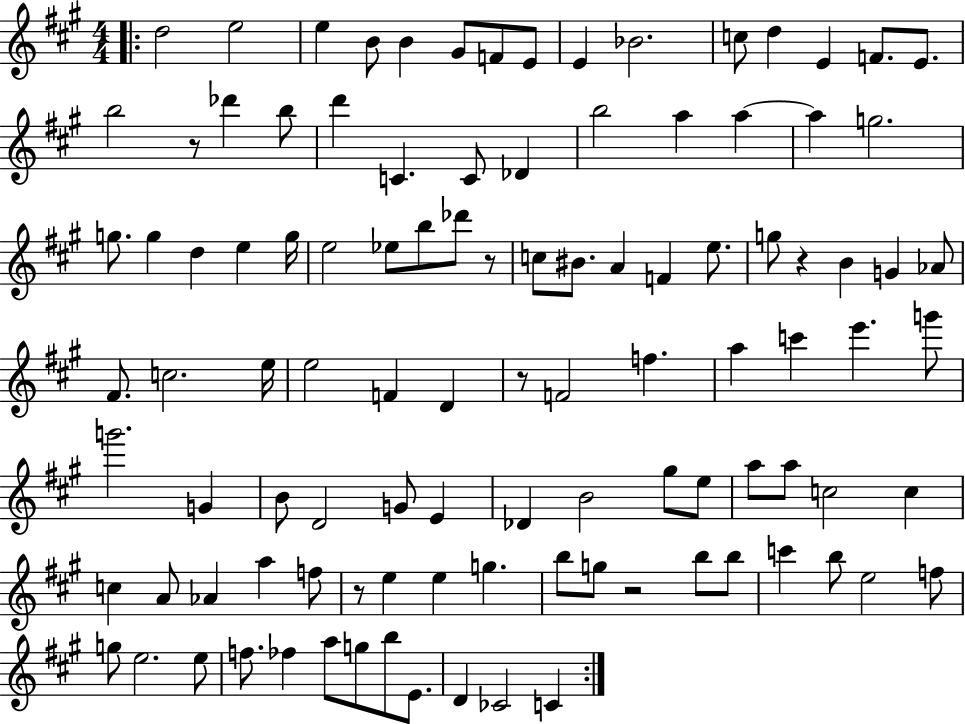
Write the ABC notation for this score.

X:1
T:
M:4/4
L:1/8
K:A
|: d4 e4 | e2 B B2 G =F E | E2 _B6 | =c d2 E2 =F3/2 E3/2 |
b4 z _d'2 b | d'2 =C3 =C _D2 | b4 a2 a2- | a2 =g6 |
=g3/2 =g2 d2 e2 =g/2 | e4 _e b _d' z | =c ^B3/2 A2 =F2 e3/2 | =g z2 B2 =G2 _A |
F3/2 =c6 e/2 | e4 =F2 D2 | z =F4 =f3 | a2 =c'2 e'3 =g' |
=g'6 =G2 | B D4 =G E2 | _D2 B4 g e | a a =c4 =c2 |
=c2 A _A2 =a2 =f | z e2 e2 =g3 | b =g z4 b b | =c'2 b e4 =f |
=g e6 e | =f3/2 _f2 a =g b E3/2 | D2 _C4 =C2 :|